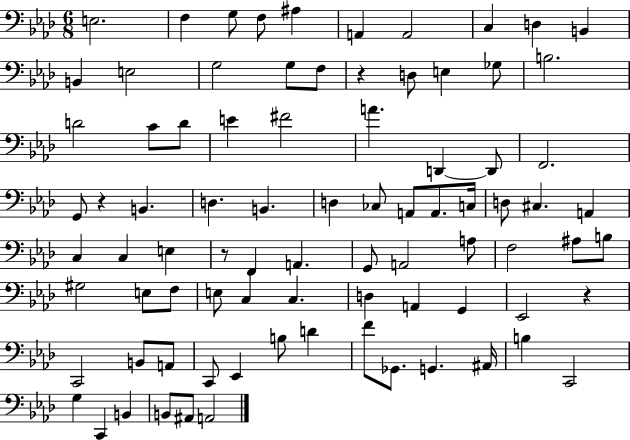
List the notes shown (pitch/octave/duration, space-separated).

E3/h. F3/q G3/e F3/e A#3/q A2/q A2/h C3/q D3/q B2/q B2/q E3/h G3/h G3/e F3/e R/q D3/e E3/q Gb3/e B3/h. D4/h C4/e D4/e E4/q F#4/h A4/q. D2/q D2/e F2/h. G2/e R/q B2/q. D3/q. B2/q. D3/q Cb3/e A2/e A2/e. C3/s D3/e C#3/q. A2/q C3/q C3/q E3/q R/e F2/q A2/q. G2/e A2/h A3/e F3/h A#3/e B3/e G#3/h E3/e F3/e E3/e C3/q C3/q. D3/q A2/q G2/q Eb2/h R/q C2/h B2/e A2/e C2/e Eb2/q B3/e D4/q F4/e Gb2/e. G2/q. A#2/s B3/q C2/h G3/q C2/q B2/q B2/e A#2/e A2/h